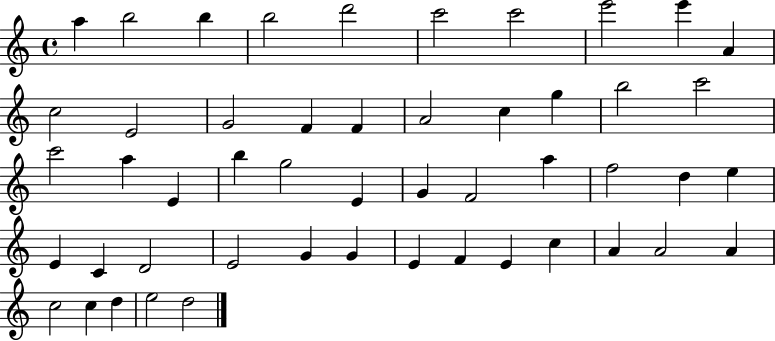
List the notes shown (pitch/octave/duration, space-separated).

A5/q B5/h B5/q B5/h D6/h C6/h C6/h E6/h E6/q A4/q C5/h E4/h G4/h F4/q F4/q A4/h C5/q G5/q B5/h C6/h C6/h A5/q E4/q B5/q G5/h E4/q G4/q F4/h A5/q F5/h D5/q E5/q E4/q C4/q D4/h E4/h G4/q G4/q E4/q F4/q E4/q C5/q A4/q A4/h A4/q C5/h C5/q D5/q E5/h D5/h